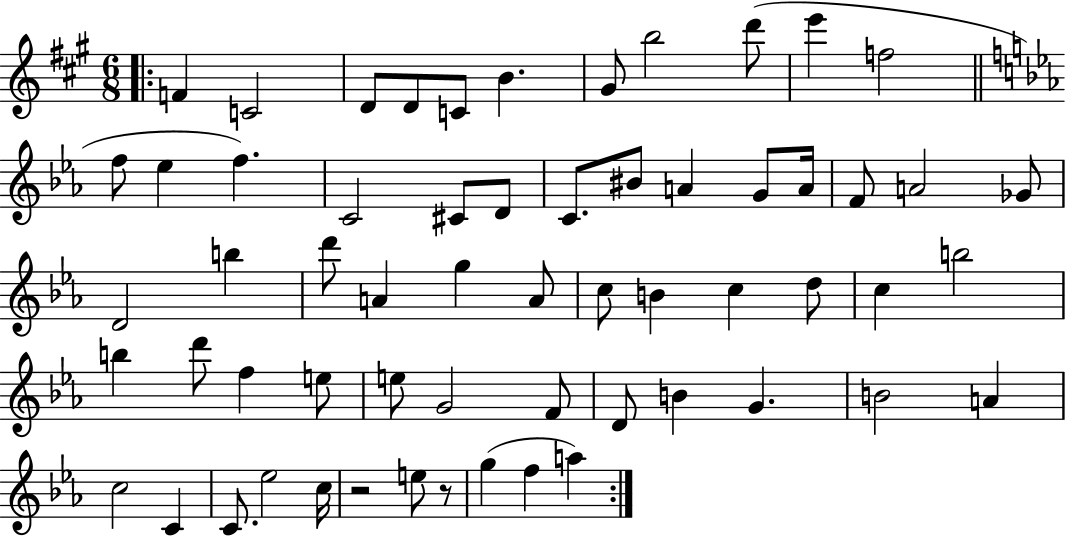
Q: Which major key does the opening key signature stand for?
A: A major